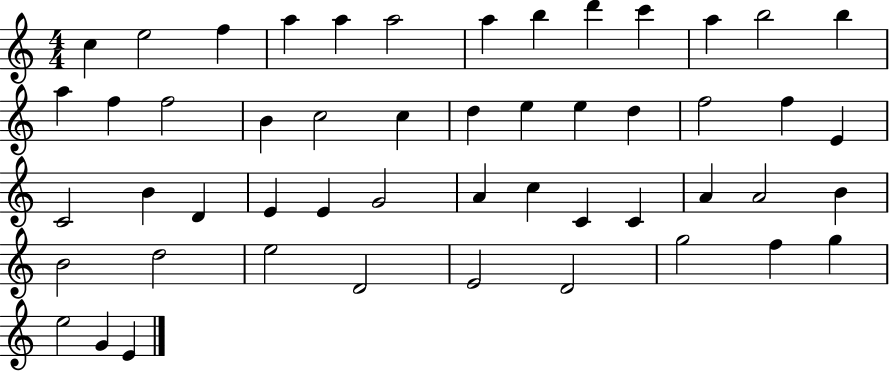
{
  \clef treble
  \numericTimeSignature
  \time 4/4
  \key c \major
  c''4 e''2 f''4 | a''4 a''4 a''2 | a''4 b''4 d'''4 c'''4 | a''4 b''2 b''4 | \break a''4 f''4 f''2 | b'4 c''2 c''4 | d''4 e''4 e''4 d''4 | f''2 f''4 e'4 | \break c'2 b'4 d'4 | e'4 e'4 g'2 | a'4 c''4 c'4 c'4 | a'4 a'2 b'4 | \break b'2 d''2 | e''2 d'2 | e'2 d'2 | g''2 f''4 g''4 | \break e''2 g'4 e'4 | \bar "|."
}